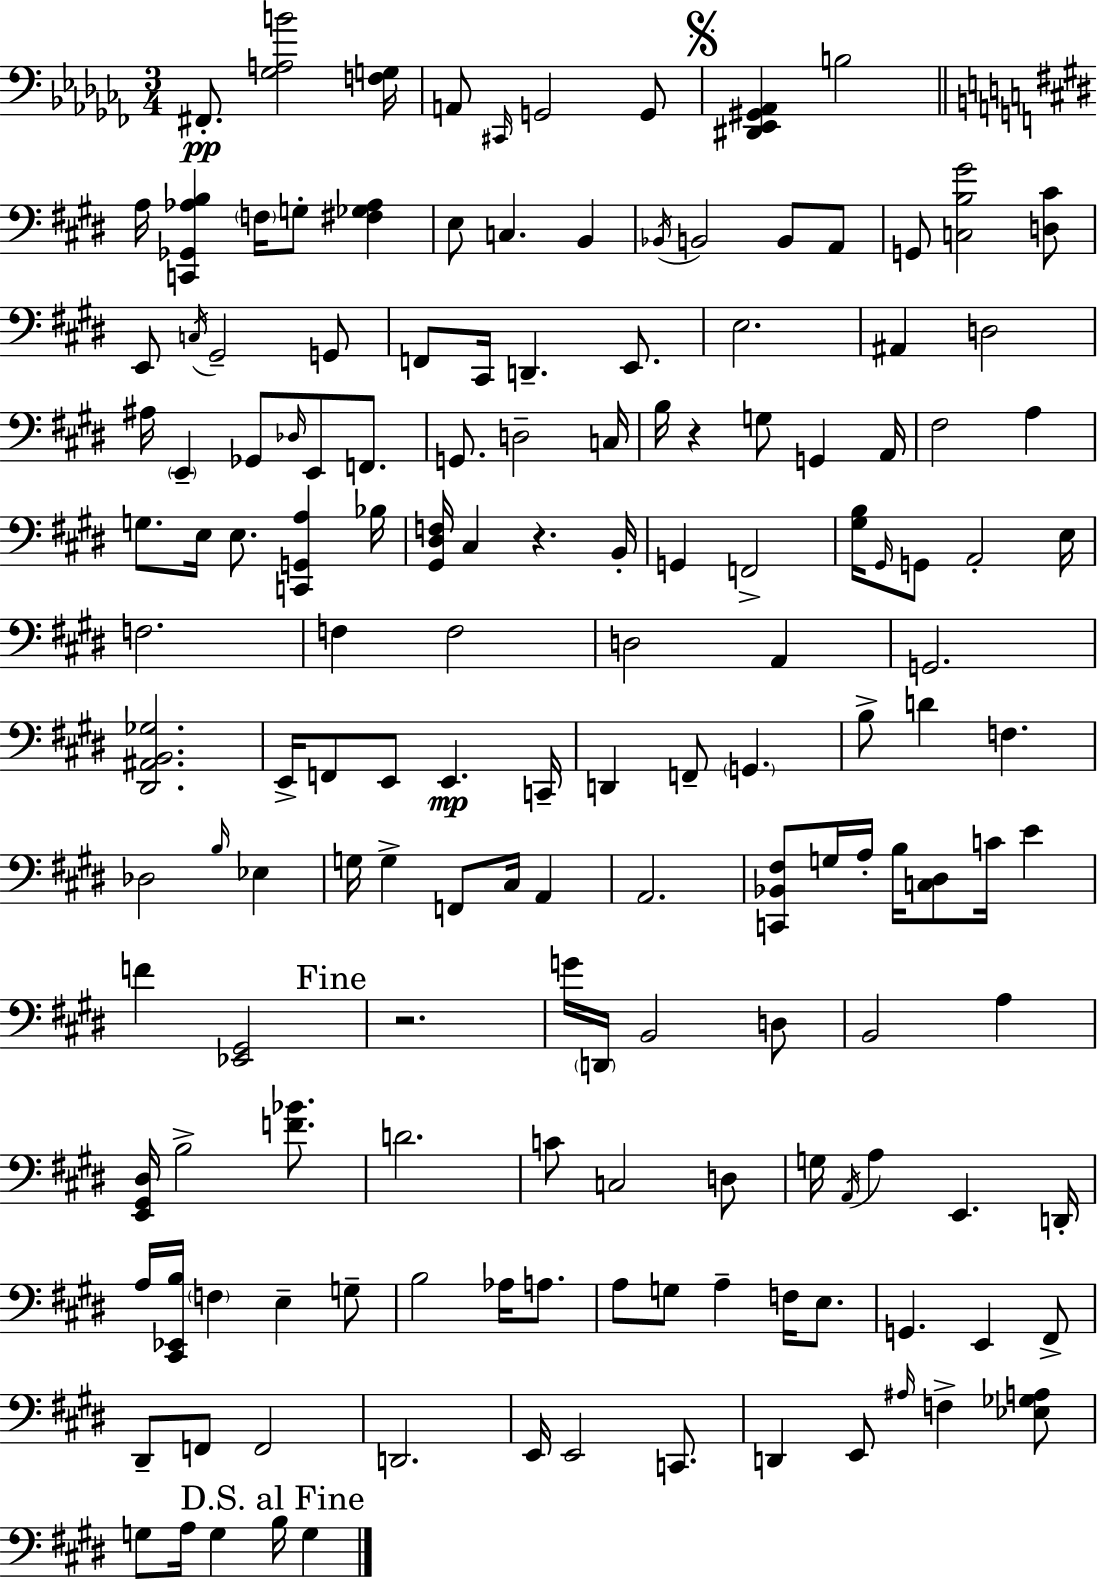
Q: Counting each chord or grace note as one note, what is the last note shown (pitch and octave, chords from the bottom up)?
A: G3